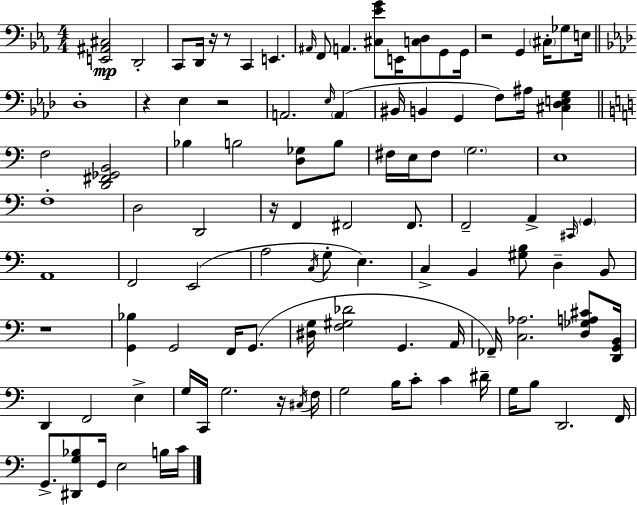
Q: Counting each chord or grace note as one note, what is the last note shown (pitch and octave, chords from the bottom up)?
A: C4